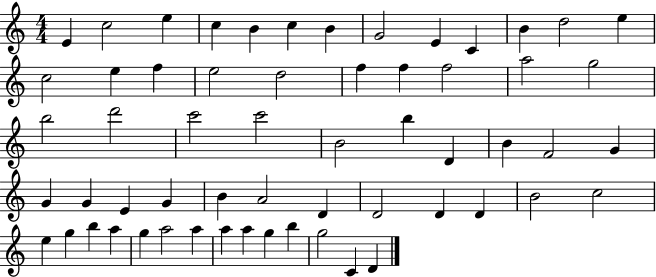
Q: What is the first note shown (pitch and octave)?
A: E4